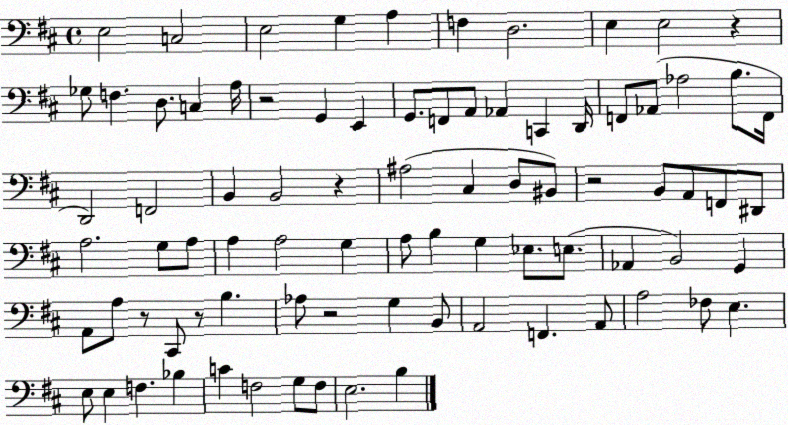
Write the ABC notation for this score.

X:1
T:
M:C
L:1/8
K:D clef=bass
E,4 =C,4 | E,4 G,2 A,2 | =F,2 D,6 | E,2 E,4 z2 |
_G, =F,3 D,3/2 =C,2 A,/2 | z4 G,,2 E,,2 | G,,3/2 =F,, A,, _A,,2 =C,,2 D,,/2 | =F,, (_A,, _A,4 B,3/2 =F,,/2 |
D,,4) =F,,4 | B,,2 B,,4 z2 | (^A,4 C,2 D, ^B,,) | z4 B,, A,, =F,, ^D,, |
A,6 G, A, | A,2 A,4 G,2 | A, B,2 G,2 _E,3/2 (=E,3/2 | _A,,2 B,,4) G,,2 |
A,, A, z C,, z B,3 | _A, z4 G,2 B,, | A,,4 =F,,3 A,, | A,4 _F, E,3 |
E, E,2 =F,3 _B,2 | =C2 =F,4 G, =F, | E,6 B,2 |]